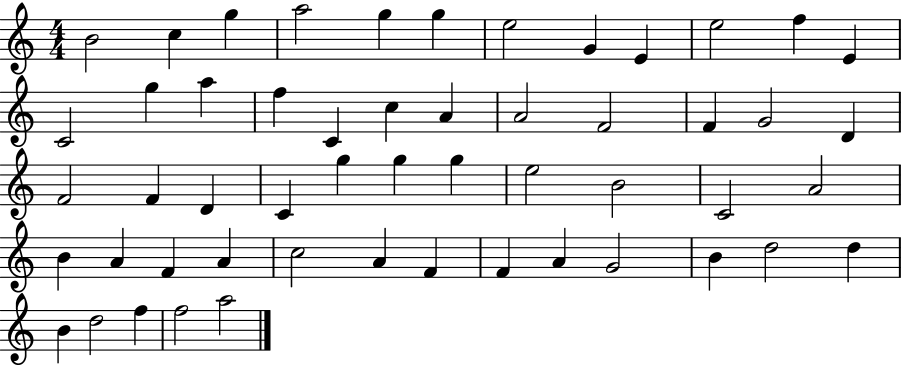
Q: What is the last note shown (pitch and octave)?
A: A5